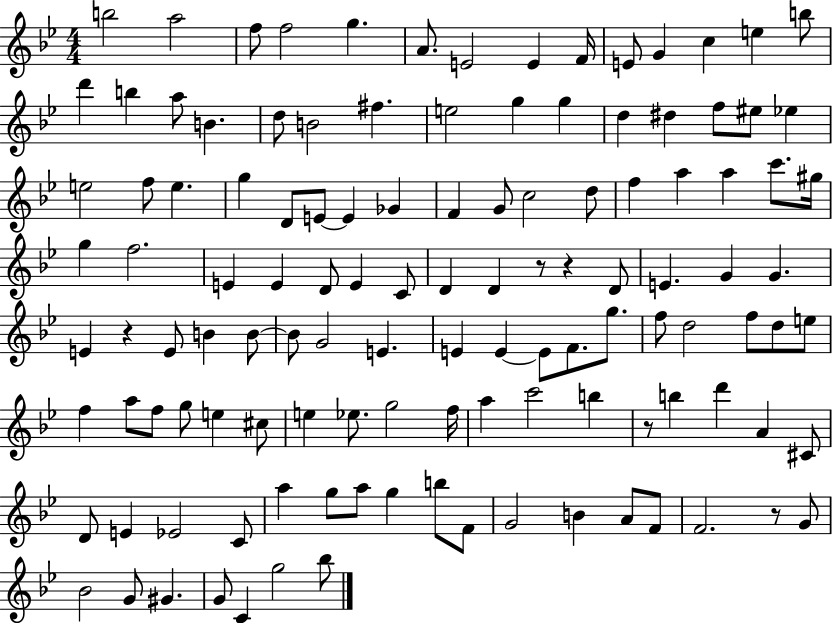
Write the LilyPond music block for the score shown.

{
  \clef treble
  \numericTimeSignature
  \time 4/4
  \key bes \major
  b''2 a''2 | f''8 f''2 g''4. | a'8. e'2 e'4 f'16 | e'8 g'4 c''4 e''4 b''8 | \break d'''4 b''4 a''8 b'4. | d''8 b'2 fis''4. | e''2 g''4 g''4 | d''4 dis''4 f''8 eis''8 ees''4 | \break e''2 f''8 e''4. | g''4 d'8 e'8~ e'4 ges'4 | f'4 g'8 c''2 d''8 | f''4 a''4 a''4 c'''8. gis''16 | \break g''4 f''2. | e'4 e'4 d'8 e'4 c'8 | d'4 d'4 r8 r4 d'8 | e'4. g'4 g'4. | \break e'4 r4 e'8 b'4 b'8~ | b'8 g'2 e'4. | e'4 e'4~ e'8 f'8. g''8. | f''8 d''2 f''8 d''8 e''8 | \break f''4 a''8 f''8 g''8 e''4 cis''8 | e''4 ees''8. g''2 f''16 | a''4 c'''2 b''4 | r8 b''4 d'''4 a'4 cis'8 | \break d'8 e'4 ees'2 c'8 | a''4 g''8 a''8 g''4 b''8 f'8 | g'2 b'4 a'8 f'8 | f'2. r8 g'8 | \break bes'2 g'8 gis'4. | g'8 c'4 g''2 bes''8 | \bar "|."
}